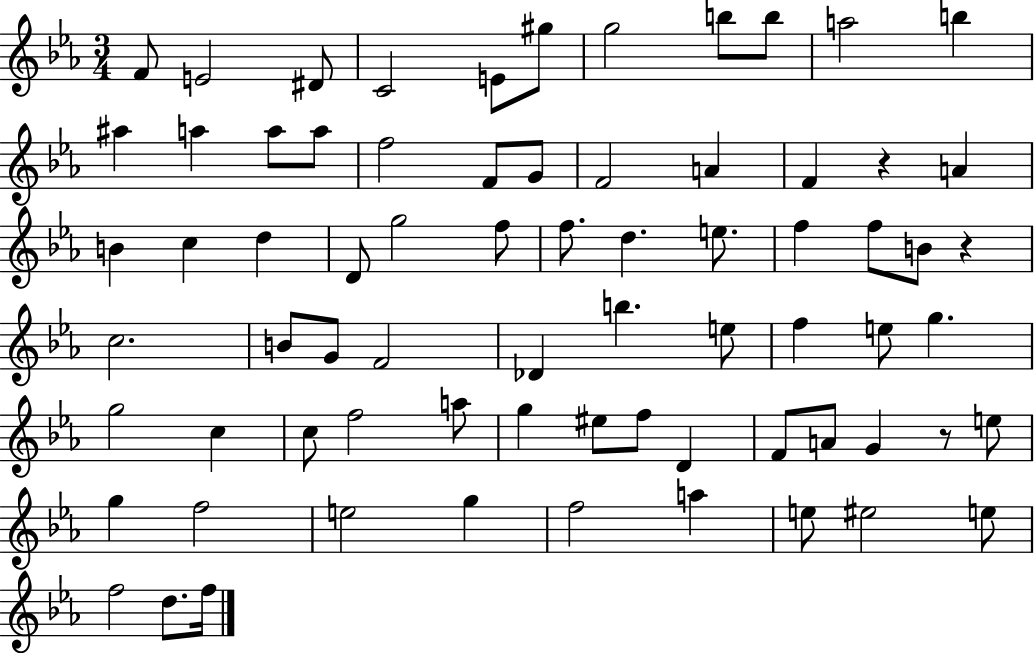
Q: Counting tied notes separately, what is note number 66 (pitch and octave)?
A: E5